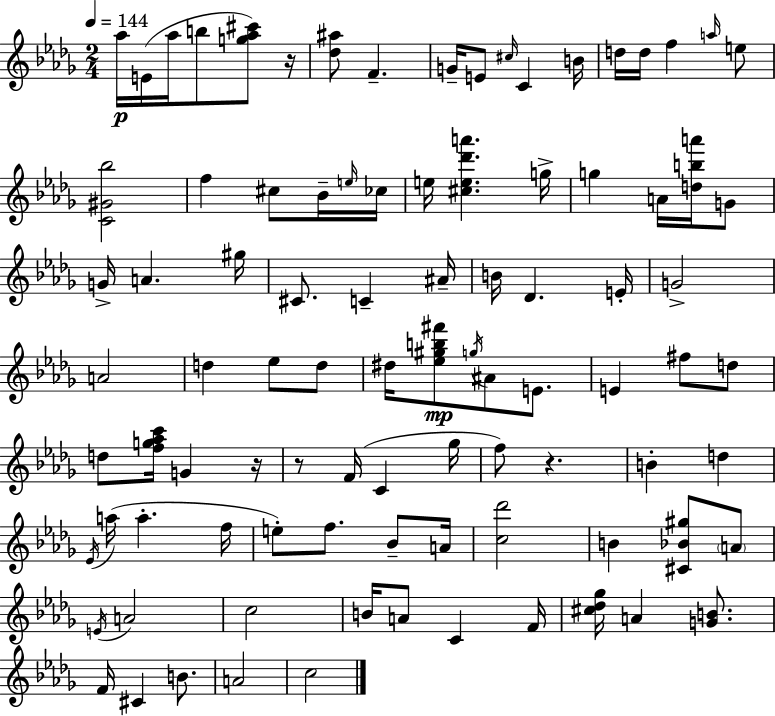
Ab5/s E4/s Ab5/s B5/e [G5,Ab5,C#6]/e R/s [Db5,A#5]/e F4/q. G4/s E4/e {C#5/s} C4/q B4/s D5/s D5/s F5/q {A5/s} E5/e [C4,G#4,Bb5]/h F5/q C#5/e Bb4/s {E5/s} Cb5/s E5/s [C#5,E5,Db6,A6]/q. G5/s G5/q A4/s [D5,B5,A6]/s G4/e G4/s A4/q. G#5/s C#4/e. C4/q A#4/s B4/s Db4/q. E4/s G4/h A4/h D5/q Eb5/e D5/e D#5/s [Eb5,G#5,B5,F#6]/e {G5/s} A#4/e E4/e. E4/q F#5/e D5/e D5/e [F5,G5,Ab5,C6]/s G4/q R/s R/e F4/s C4/q Gb5/s F5/e R/q. B4/q D5/q {Eb4/s} A5/s A5/q. F5/s E5/e F5/e. Bb4/e A4/s [C5,Db6]/h B4/q [C#4,Bb4,G#5]/e A4/e {E4/s} A4/h C5/h B4/s A4/e C4/q F4/s [C#5,Db5,Gb5]/s A4/q [G4,B4]/e. F4/s C#4/q B4/e. A4/h C5/h